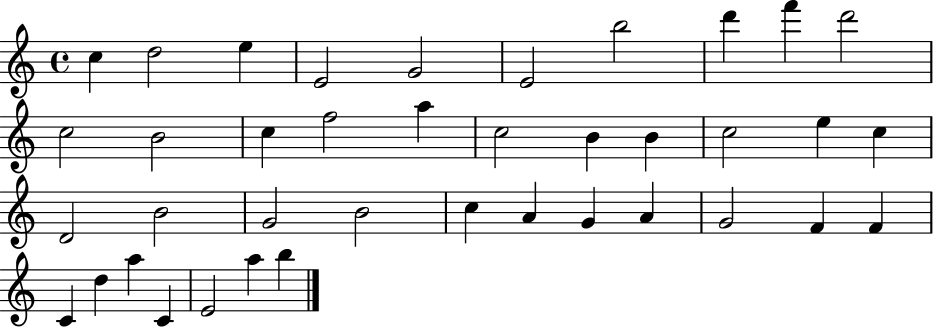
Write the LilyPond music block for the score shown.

{
  \clef treble
  \time 4/4
  \defaultTimeSignature
  \key c \major
  c''4 d''2 e''4 | e'2 g'2 | e'2 b''2 | d'''4 f'''4 d'''2 | \break c''2 b'2 | c''4 f''2 a''4 | c''2 b'4 b'4 | c''2 e''4 c''4 | \break d'2 b'2 | g'2 b'2 | c''4 a'4 g'4 a'4 | g'2 f'4 f'4 | \break c'4 d''4 a''4 c'4 | e'2 a''4 b''4 | \bar "|."
}